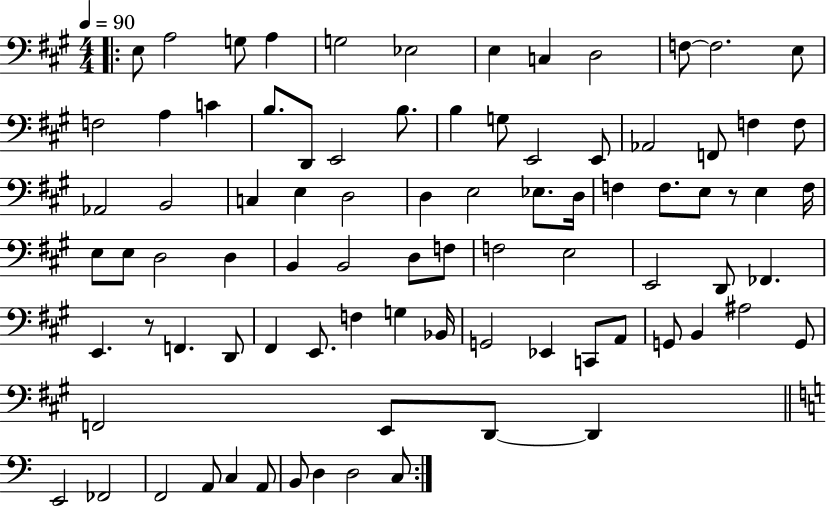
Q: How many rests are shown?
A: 2